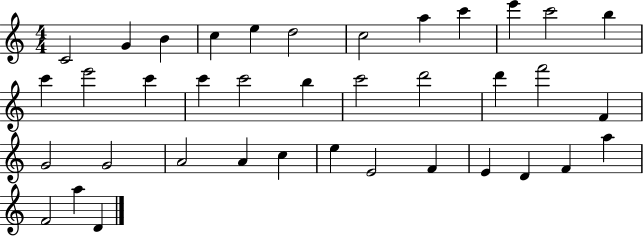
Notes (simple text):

C4/h G4/q B4/q C5/q E5/q D5/h C5/h A5/q C6/q E6/q C6/h B5/q C6/q E6/h C6/q C6/q C6/h B5/q C6/h D6/h D6/q F6/h F4/q G4/h G4/h A4/h A4/q C5/q E5/q E4/h F4/q E4/q D4/q F4/q A5/q F4/h A5/q D4/q